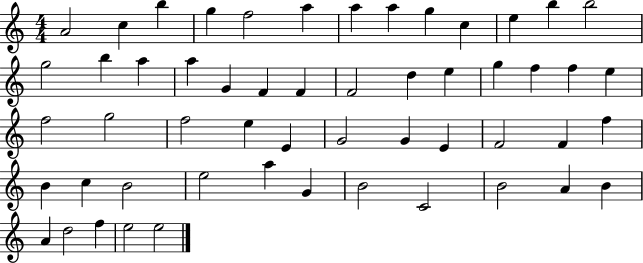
A4/h C5/q B5/q G5/q F5/h A5/q A5/q A5/q G5/q C5/q E5/q B5/q B5/h G5/h B5/q A5/q A5/q G4/q F4/q F4/q F4/h D5/q E5/q G5/q F5/q F5/q E5/q F5/h G5/h F5/h E5/q E4/q G4/h G4/q E4/q F4/h F4/q F5/q B4/q C5/q B4/h E5/h A5/q G4/q B4/h C4/h B4/h A4/q B4/q A4/q D5/h F5/q E5/h E5/h